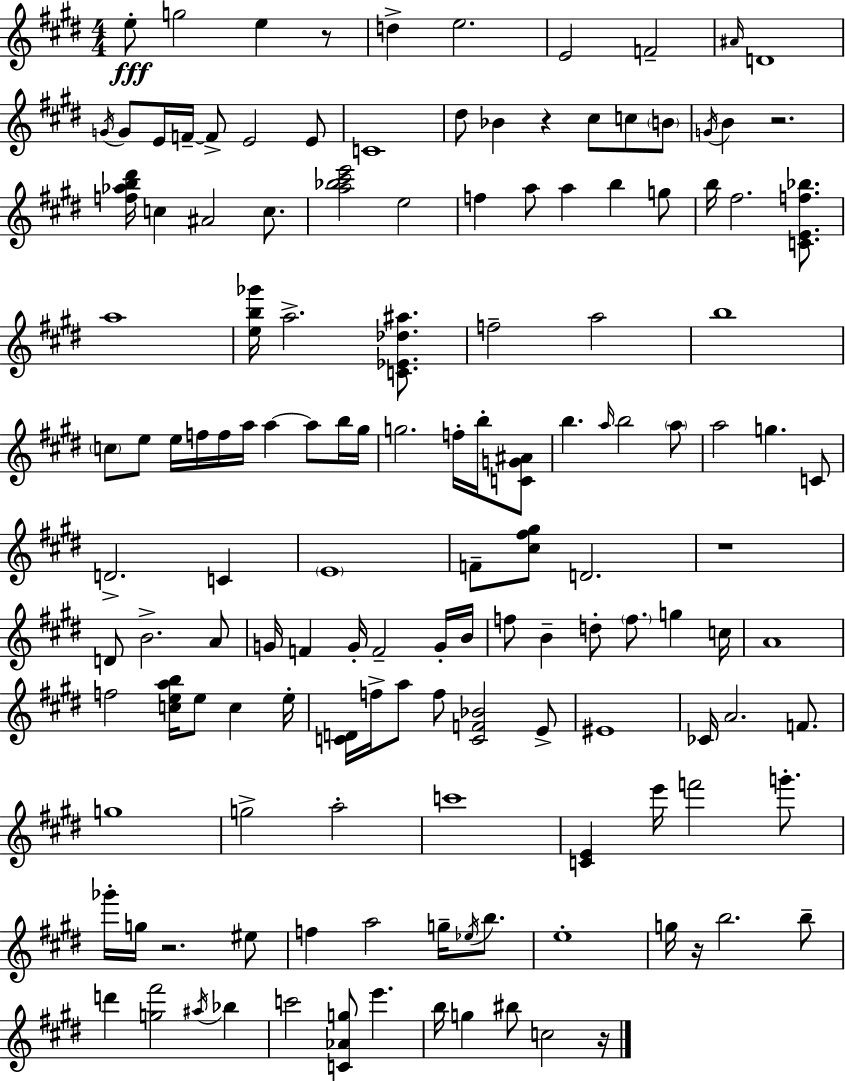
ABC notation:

X:1
T:
M:4/4
L:1/8
K:E
!fff!.e =g4 e2 z | !accent!=d2 e6 | E4 !tenuto!=F4 | {^A/2} =D8 |
{/=G/2} =G E/2 !tenuto!=F/2- !accent!=F E4 E | =C8 | d _B2 z2 c =c =B | {/=G/2} B2 z6 |
[=f_abd']/2 =c2 ^A4 =c3/2 | [a_bc'e']4 e4 | =f2 a a2 b2 =g | b/2 f6 [=CE=f_b]3/2 |
a8 | [eb_g']/2 !accent!a6 [=C_E_d^a]3/2 | !tenuto!=f4 a4 | b8 |
=c e e/2 =f/2 =f/2 a/2 a2- a b/2 g/2 | =g6 .=f/2 .b/2 [=C=G^A] | b3 {a/2} b4 a | a4 =g3 =C |
!accent!=D6 =C2 | E8 | !tenuto!=F [c^fg] =D6 | z8 |
=D !accent!B6 A | =G/2 =F2 .=G/2 !tenuto!=F4 .=G/2 B/2 | =f !tenuto!B2 .=d =f3/2 =g2 =c/2 | A8 |
=f4 [=ceab]/2 e =c2 .e/2 | [=C=D]/2 !accent!=f/2 a =f [=C=F_B]4 !accent!E | ^E8 | _C/2 A6 =F3/2 |
=g8 | !accent!=g4 .a4 | =c'8 | [=CE]2 e'/2 =f'4 .=g'3/2 |
._g'/2 =g/2 z6 ^e | =f2 a4 !tenuto!=g/2 {/_e/2} b3/2 | .e8 | =g/2 z/2 b6 !tenuto!b |
=d'2 [=gf']4 {/^a/2} _b2 | =c'4 [=C_A=g] e'3 | b/2 =g2 ^b =c4 z/2 |]